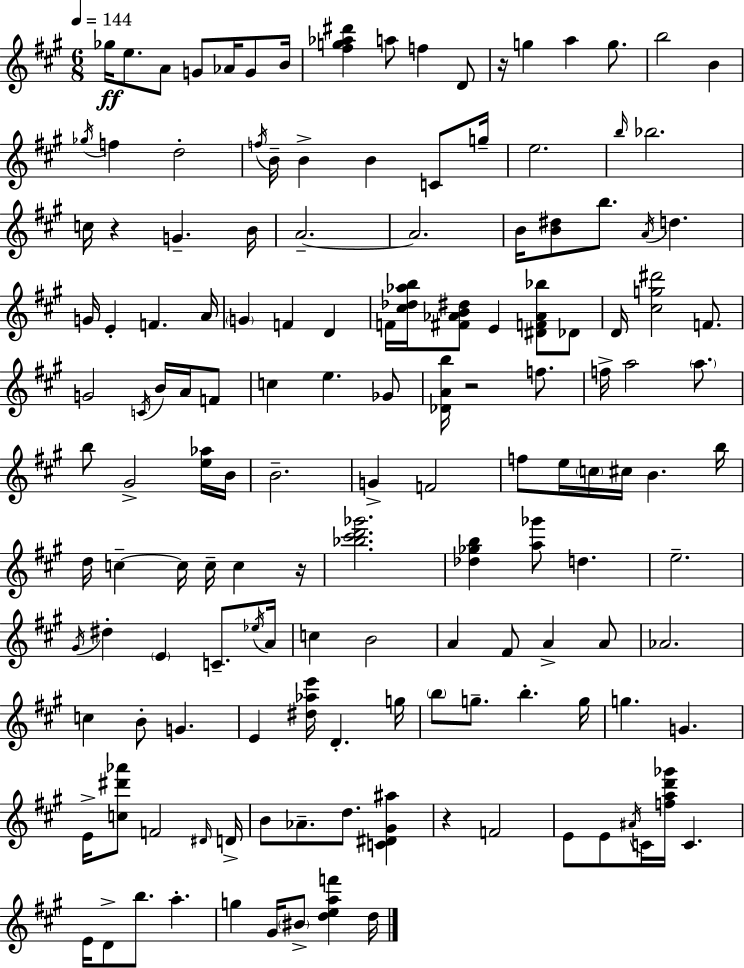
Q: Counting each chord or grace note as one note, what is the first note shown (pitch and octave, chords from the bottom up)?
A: Gb5